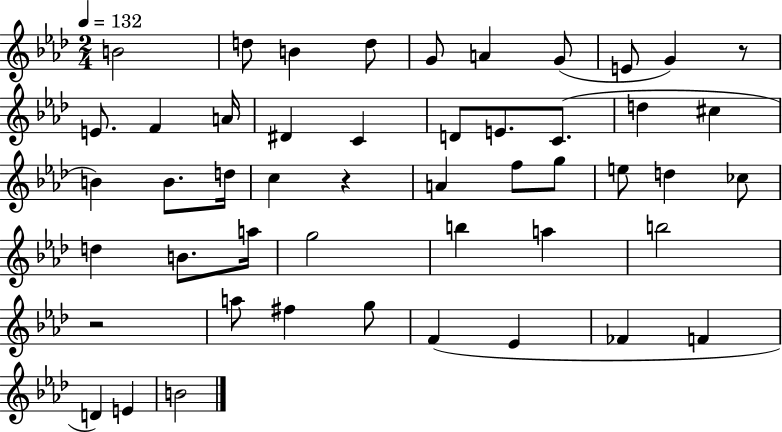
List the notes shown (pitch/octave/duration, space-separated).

B4/h D5/e B4/q D5/e G4/e A4/q G4/e E4/e G4/q R/e E4/e. F4/q A4/s D#4/q C4/q D4/e E4/e. C4/e. D5/q C#5/q B4/q B4/e. D5/s C5/q R/q A4/q F5/e G5/e E5/e D5/q Cb5/e D5/q B4/e. A5/s G5/h B5/q A5/q B5/h R/h A5/e F#5/q G5/e F4/q Eb4/q Fb4/q F4/q D4/q E4/q B4/h